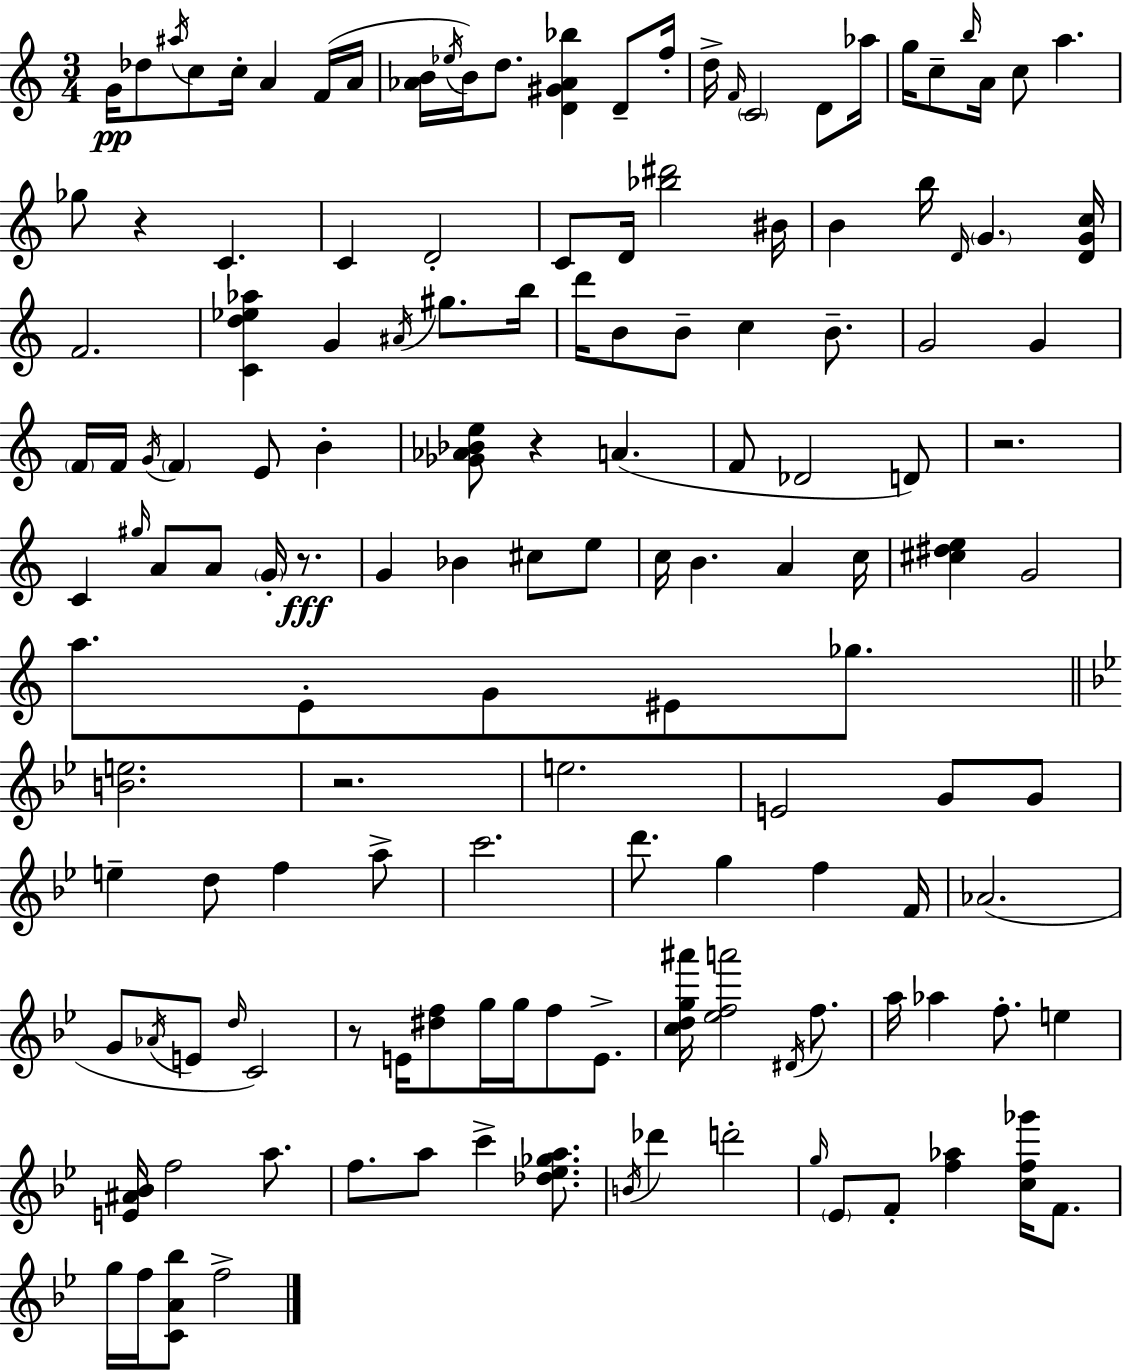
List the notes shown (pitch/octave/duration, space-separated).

G4/s Db5/e {A#5/s} C5/e C5/s A4/q F4/s A4/s [Ab4,B4]/s {Eb5/s} B4/s D5/e. [D4,G#4,Ab4,Bb5]/q D4/e F5/s D5/s {F4/s} C4/h D4/e Ab5/s G5/s C5/e {B5/s} A4/s C5/e A5/q. Gb5/e R/q C4/q. C4/q D4/h C4/e D4/s [Bb5,D#6]/h B#4/s B4/q B5/s {D4/s} G4/q. [D4,G4,C5]/s F4/h. [C4,D5,Eb5,Ab5]/q G4/q {A#4/s} G#5/e. B5/s D6/s B4/e B4/e C5/q B4/e. G4/h G4/q F4/s F4/s {G4/s} F4/q E4/e B4/q [Gb4,Ab4,Bb4,E5]/e R/q A4/q. F4/e Db4/h D4/e R/h. C4/q {G#5/s} A4/e A4/e G4/s R/e. G4/q Bb4/q C#5/e E5/e C5/s B4/q. A4/q C5/s [C#5,D#5,E5]/q G4/h A5/e. E4/e G4/e E#4/e Gb5/e. [B4,E5]/h. R/h. E5/h. E4/h G4/e G4/e E5/q D5/e F5/q A5/e C6/h. D6/e. G5/q F5/q F4/s Ab4/h. G4/e {Ab4/s} E4/e {D5/s} C4/h R/e E4/s [D#5,F5]/e G5/s G5/s F5/e E4/e. [C5,D5,G5,A#6]/s [Eb5,F5,A6]/h {D#4/s} F5/e. A5/s Ab5/q F5/e. E5/q [E4,A#4,Bb4]/s F5/h A5/e. F5/e. A5/e C6/q [Db5,Eb5,Gb5,A5]/e. {B4/s} Db6/q D6/h {G5/s} Eb4/e F4/e [F5,Ab5]/q [C5,F5,Gb6]/s F4/e. G5/s F5/s [C4,A4,Bb5]/e F5/h